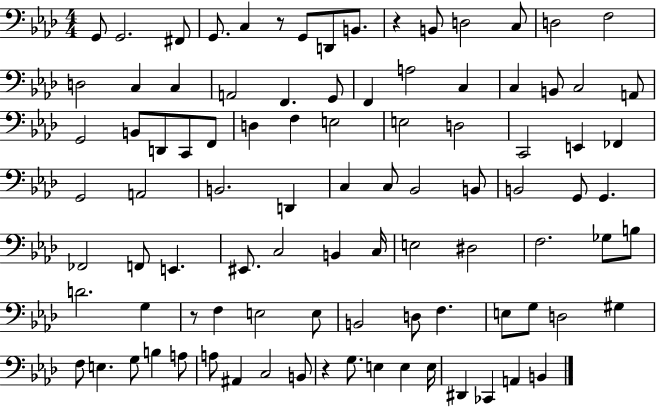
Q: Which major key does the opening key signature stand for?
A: Ab major